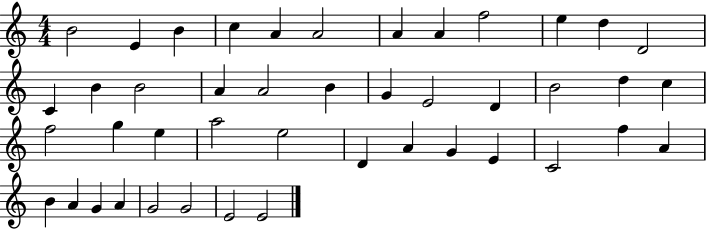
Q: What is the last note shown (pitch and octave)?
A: E4